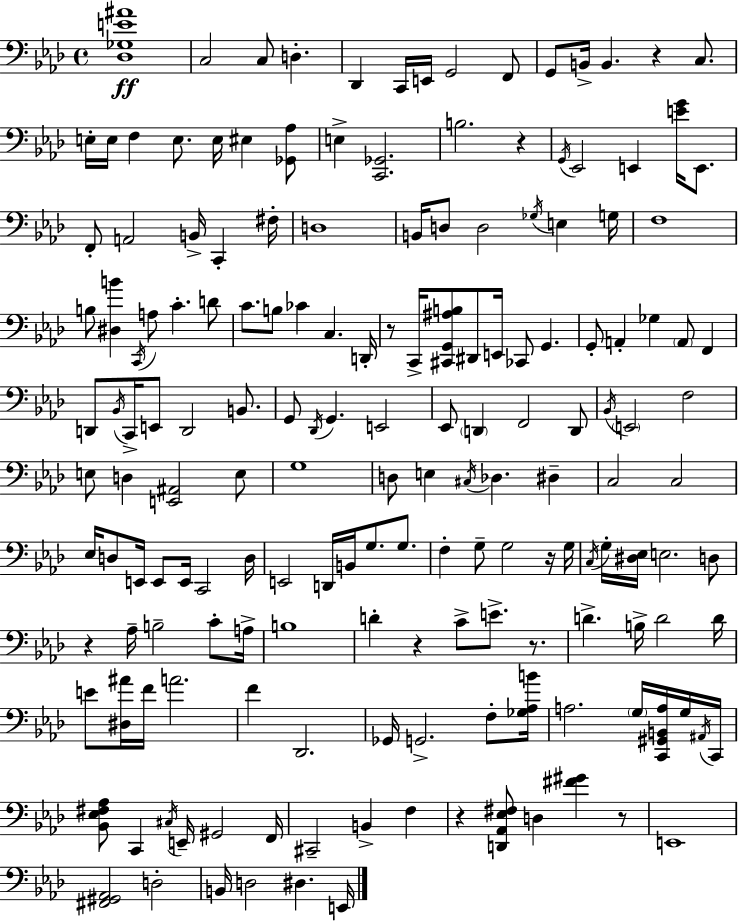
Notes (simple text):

[Db3,Gb3,E4,A#4]/w C3/h C3/e D3/q. Db2/q C2/s E2/s G2/h F2/e G2/e B2/s B2/q. R/q C3/e. E3/s E3/s F3/q E3/e. E3/s E#3/q [Gb2,Ab3]/e E3/q [C2,Gb2]/h. B3/h. R/q {G2/s} Eb2/h E2/q [E4,G4]/s E2/e. F2/e A2/h B2/s C2/q F#3/s D3/w B2/s D3/e D3/h {Gb3/s} E3/q G3/s F3/w B3/e [D#3,B4]/q {C2/s} A3/e C4/q. D4/e C4/e. B3/e Cb4/q C3/q. D2/s R/e C2/s [C#2,G2,A#3,B3]/e D#2/e E2/s Cb2/e G2/q. G2/e A2/q Gb3/q A2/e F2/q D2/e {Bb2/s} C2/s E2/e D2/h B2/e. G2/e {Db2/s} G2/q. E2/h Eb2/e D2/q F2/h D2/e {Bb2/s} E2/h F3/h E3/e D3/q [E2,A#2]/h E3/e G3/w D3/e E3/q {C#3/s} Db3/q. D#3/q C3/h C3/h Eb3/s D3/e E2/s E2/e E2/s C2/h D3/s E2/h D2/s B2/s G3/e. G3/e. F3/q G3/e G3/h R/s G3/s {C3/s} G3/s [D#3,Eb3]/s E3/h. D3/e R/q Ab3/s B3/h C4/e A3/s B3/w D4/q R/q C4/e E4/e. R/e. D4/q. B3/s D4/h D4/s E4/e [D#3,A#4]/s F4/s A4/h. F4/q Db2/h. Gb2/s G2/h. F3/e [Gb3,Ab3,B4]/s A3/h. G3/s [C2,G#2,B2,A3]/s G3/s {A#2/s} C2/s [Bb2,Eb3,F#3,Ab3]/e C2/q {C#3/s} E2/s G#2/h F2/s C#2/h B2/q F3/q R/q [D2,Ab2,Eb3,F#3]/e D3/q [F#4,G#4]/q R/e E2/w [F#2,G#2,Ab2]/h D3/h B2/s D3/h D#3/q. E2/s